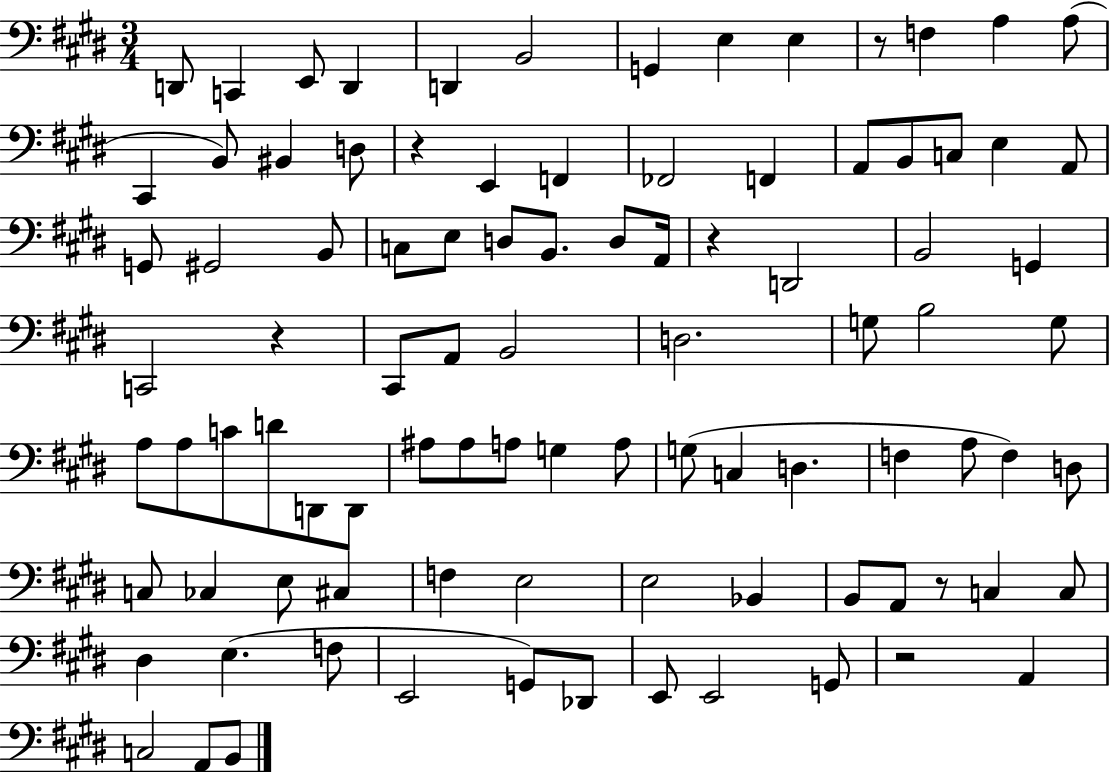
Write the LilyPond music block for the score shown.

{
  \clef bass
  \numericTimeSignature
  \time 3/4
  \key e \major
  d,8 c,4 e,8 d,4 | d,4 b,2 | g,4 e4 e4 | r8 f4 a4 a8( | \break cis,4 b,8) bis,4 d8 | r4 e,4 f,4 | fes,2 f,4 | a,8 b,8 c8 e4 a,8 | \break g,8 gis,2 b,8 | c8 e8 d8 b,8. d8 a,16 | r4 d,2 | b,2 g,4 | \break c,2 r4 | cis,8 a,8 b,2 | d2. | g8 b2 g8 | \break a8 a8 c'8 d'8 d,8 d,8 | ais8 ais8 a8 g4 a8 | g8( c4 d4. | f4 a8 f4) d8 | \break c8 ces4 e8 cis4 | f4 e2 | e2 bes,4 | b,8 a,8 r8 c4 c8 | \break dis4 e4.( f8 | e,2 g,8) des,8 | e,8 e,2 g,8 | r2 a,4 | \break c2 a,8 b,8 | \bar "|."
}